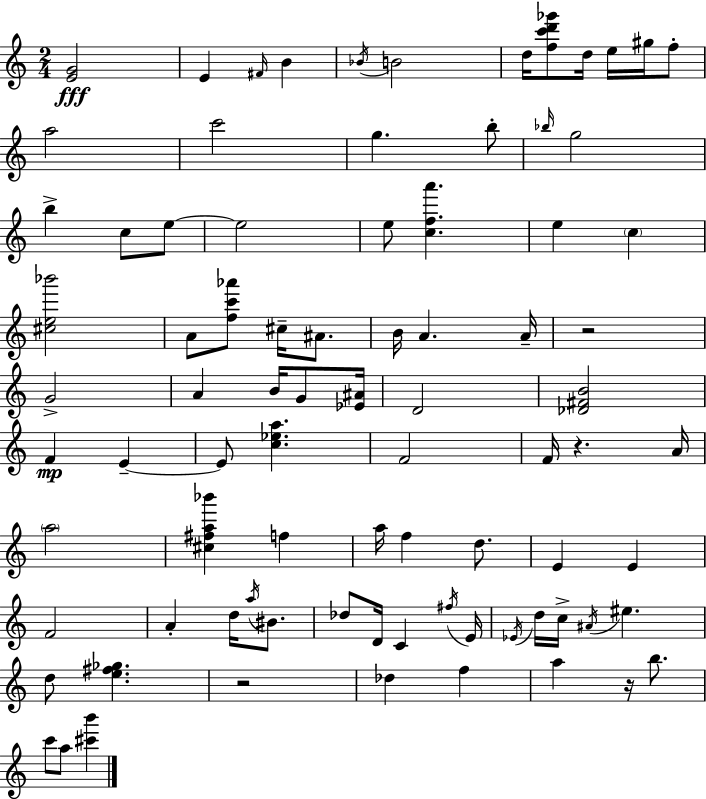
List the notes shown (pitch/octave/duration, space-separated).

[E4,G4]/h E4/q {F#4/s} B4/q {Bb4/s} B4/h D5/s [F5,C6,D6,Gb6]/e D5/s E5/s G#5/s F5/e A5/h C6/h G5/q. B5/e {Bb5/s} G5/h B5/q C5/e E5/e E5/h E5/e [C5,F5,A6]/q. E5/q C5/q [C#5,E5,Bb6]/h A4/e [F5,C6,Ab6]/e C#5/s A#4/e. B4/s A4/q. A4/s R/h G4/h A4/q B4/s G4/e [Eb4,A#4]/s D4/h [Db4,F#4,B4]/h F4/q E4/q E4/e [C5,Eb5,A5]/q. F4/h F4/s R/q. A4/s A5/h [C#5,F#5,A5,Bb6]/q F5/q A5/s F5/q D5/e. E4/q E4/q F4/h A4/q D5/s {A5/s} B#4/e. Db5/e D4/s C4/q {F#5/s} E4/s {Eb4/s} D5/s C5/s {A#4/s} E#5/q. D5/e [E5,F#5,Gb5]/q. R/h Db5/q F5/q A5/q R/s B5/e. C6/e A5/e [C#6,B6]/q